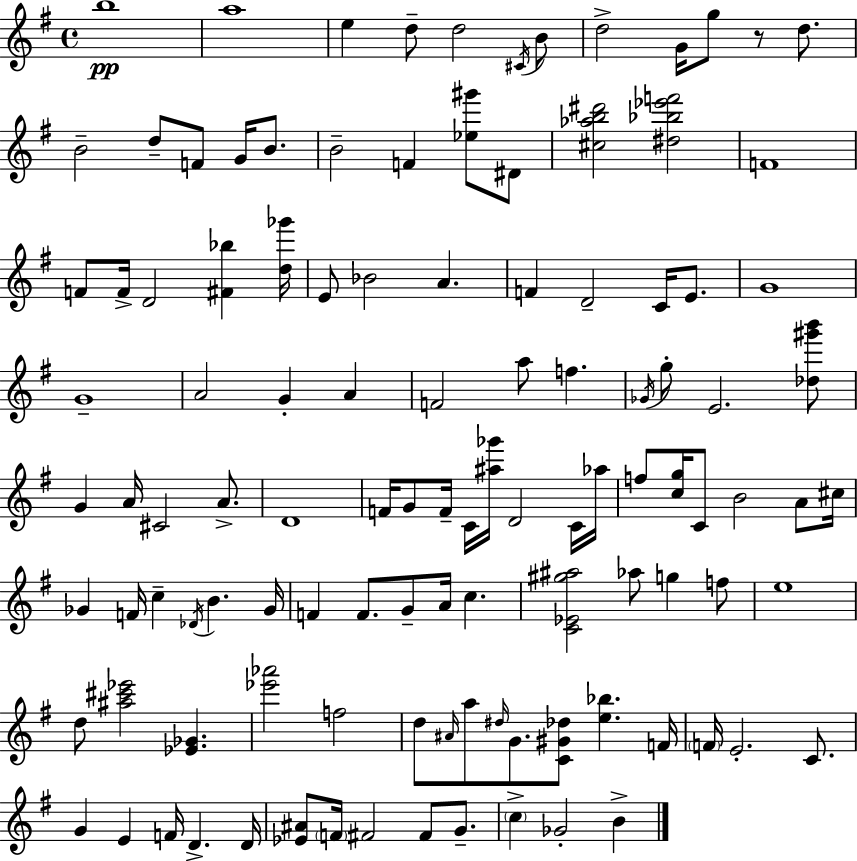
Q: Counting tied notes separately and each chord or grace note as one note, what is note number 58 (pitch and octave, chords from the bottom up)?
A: D4